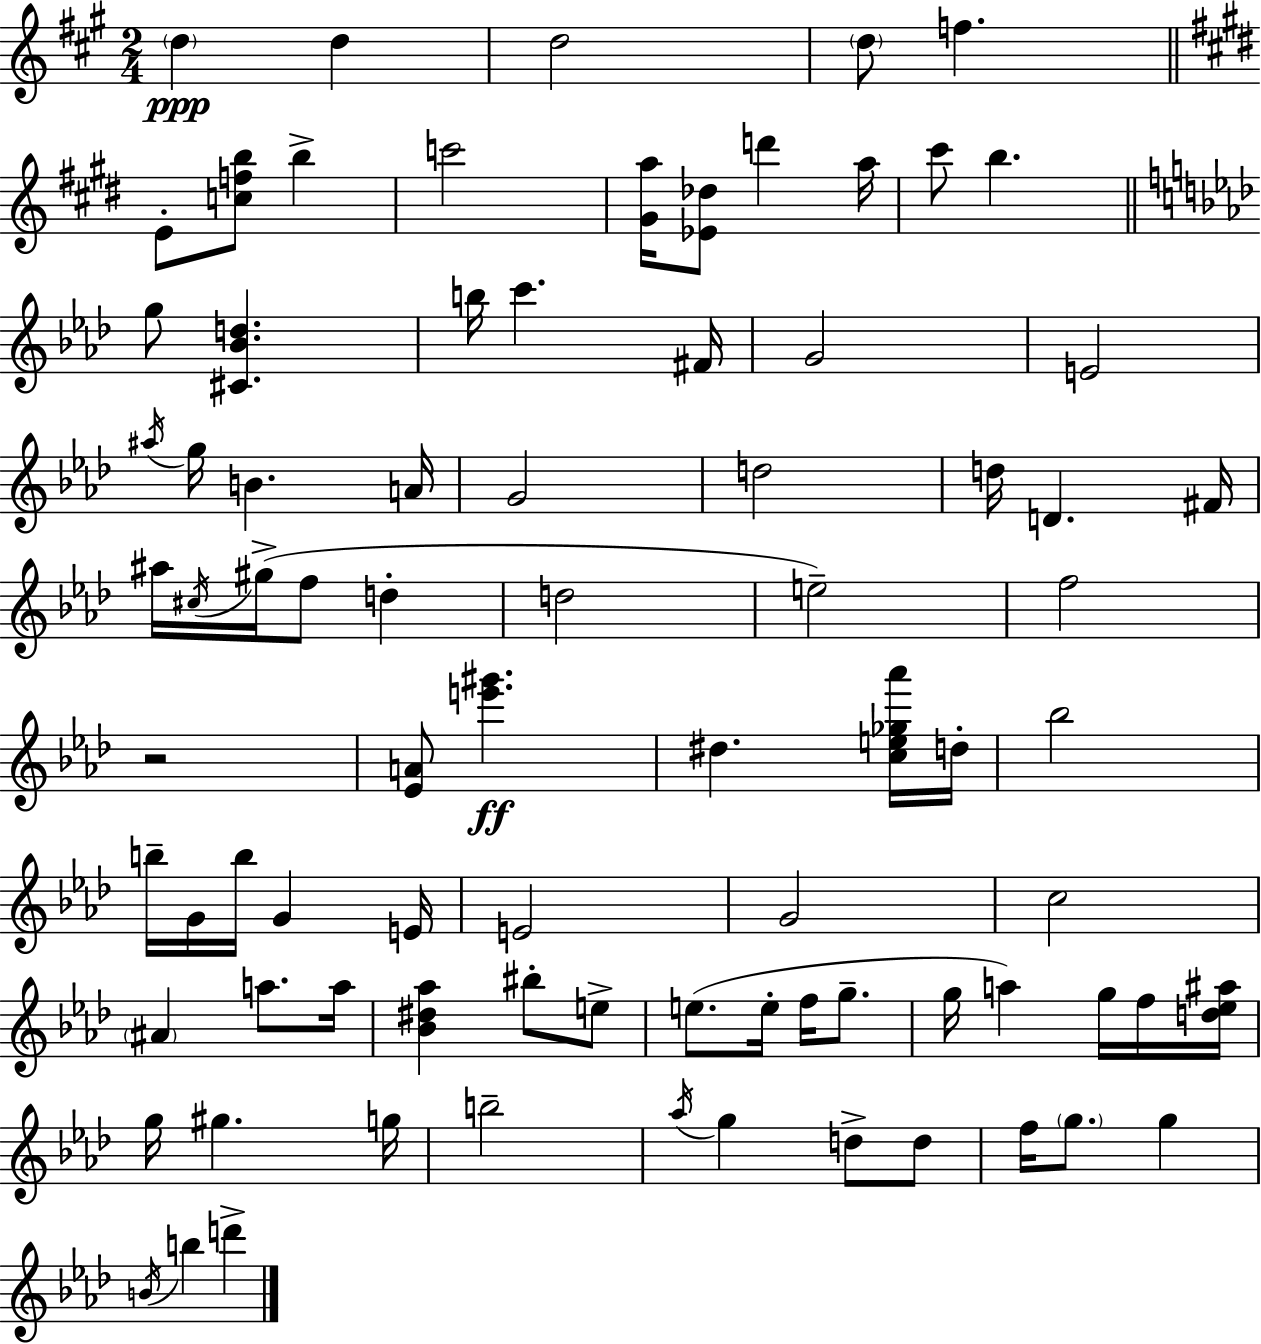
X:1
T:
M:2/4
L:1/8
K:A
!ppp!d2 d2 | d4 | d =f3 ||
K:E
.E [=c=fb] !accent!b2 | =c'4 | [Ga]/2 [_E_d] =d'2 a/2 | c' b3 ||
K:Fm
g [^CB=d]3 | =b/2 c'3 ^F/2 | G4 | =E4 |
{/^a/2} g/2 =B3 =A/2 | G4 | =d4 | =d/2 =D3 ^F/2 |
^a/2 {/^c/2} (!accent!^g/2 f .=d2 | =d4 | !tenuto!=e4) | f4 |
z4 | [E=A] !ff![=e'^g']3 | ^d3 [c=e_ga']/2 .=d/2 | b4 |
!tenuto!=b/2 G/2 =b/2 G2 =E/2 | =E4 | G4 | c4 |
^A2 =a3/2 =a/2 | [B^da]2 .^b !accent!=e | (=e3/2 .=e/2 f/2 !tenuto!g3/2 | g/2 =a2) g/2 f/2 [=de^a]/2 |
g/2 ^g3 =g/2 | !tenuto!=b4 | {/a/2} g2 !accent!=d =d | f/2 g3/2 g2 |
{/=B/2} =b2 !accent!=d'2 |]